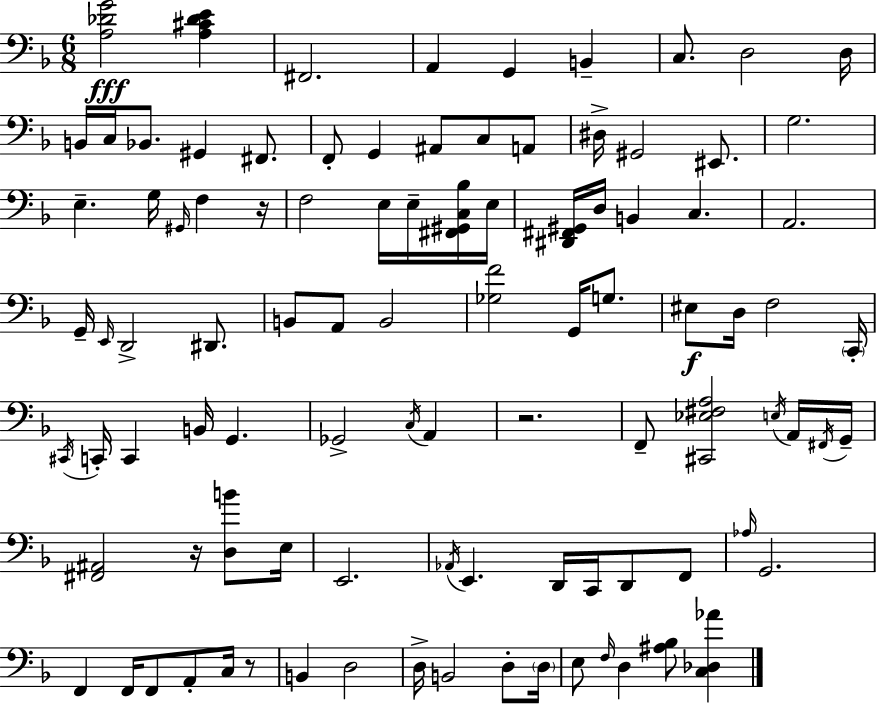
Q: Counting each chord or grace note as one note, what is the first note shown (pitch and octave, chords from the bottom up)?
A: [A3,Db4,G4]